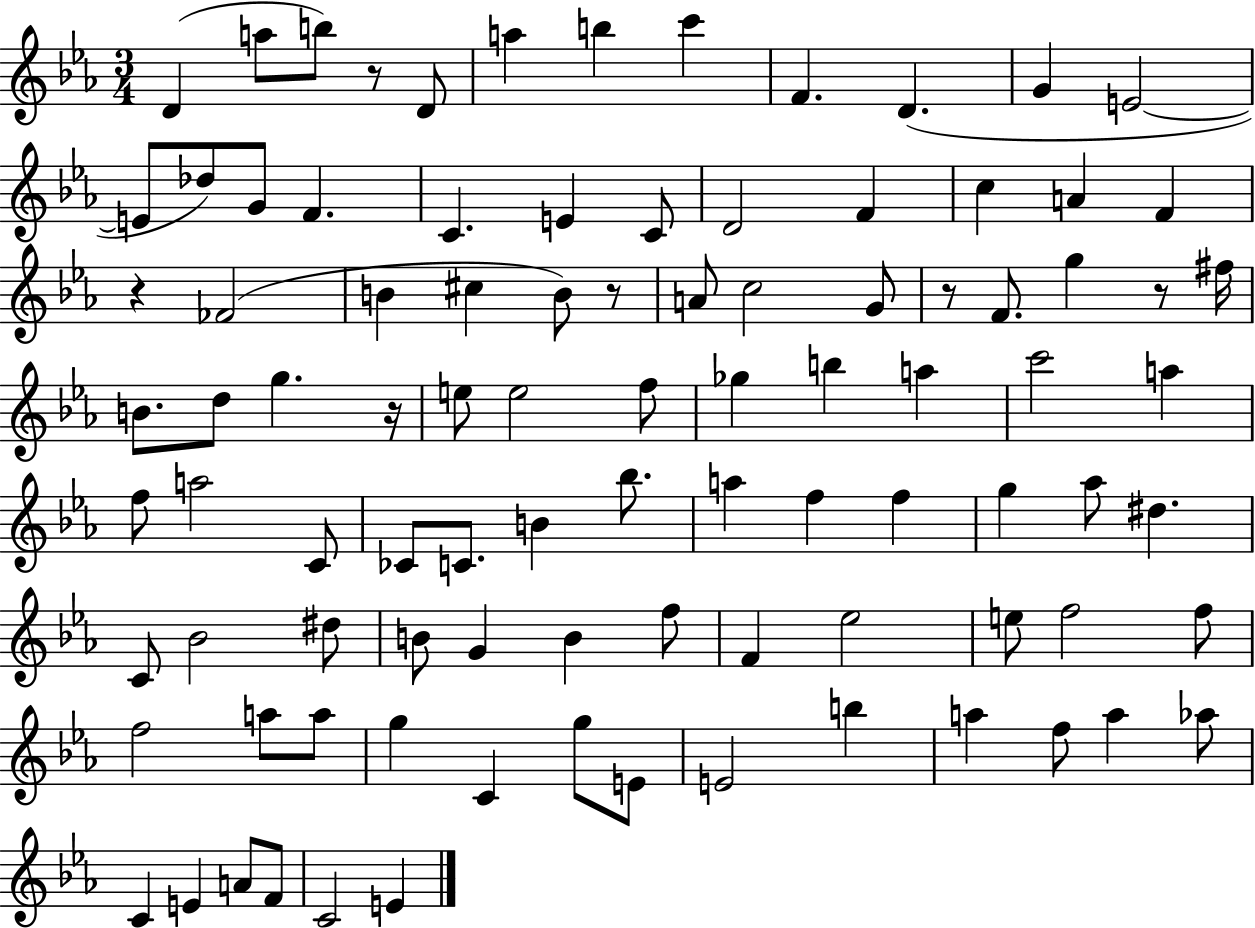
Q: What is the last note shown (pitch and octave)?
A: E4